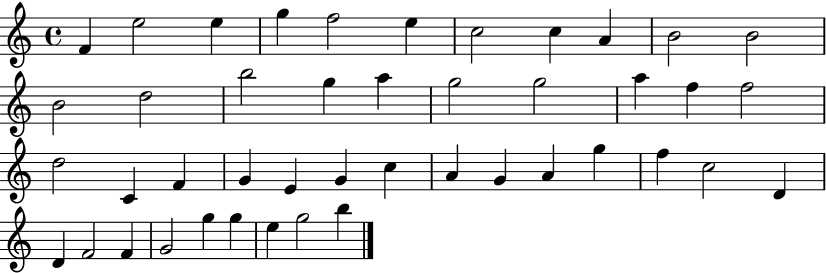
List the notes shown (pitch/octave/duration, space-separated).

F4/q E5/h E5/q G5/q F5/h E5/q C5/h C5/q A4/q B4/h B4/h B4/h D5/h B5/h G5/q A5/q G5/h G5/h A5/q F5/q F5/h D5/h C4/q F4/q G4/q E4/q G4/q C5/q A4/q G4/q A4/q G5/q F5/q C5/h D4/q D4/q F4/h F4/q G4/h G5/q G5/q E5/q G5/h B5/q